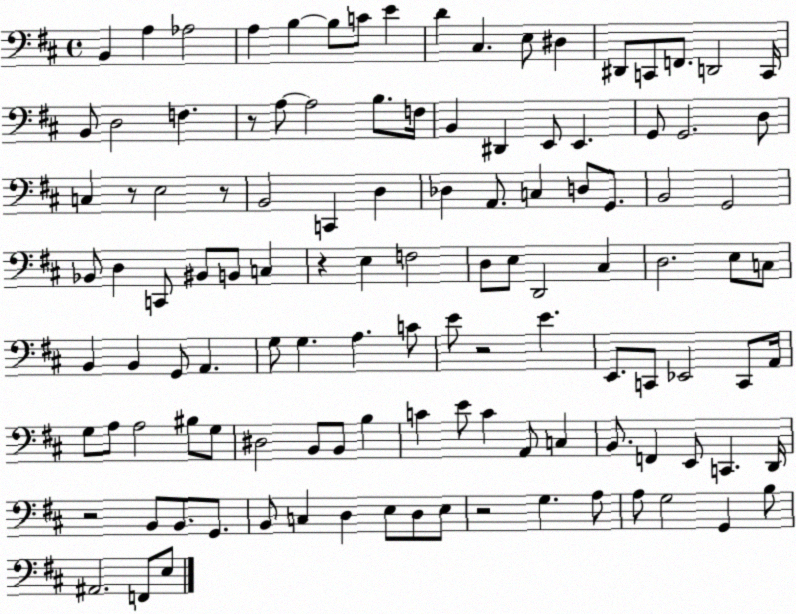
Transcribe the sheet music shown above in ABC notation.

X:1
T:
M:C
L:1/8
K:D clef=bass
B,,2 A,2 _A,4 | A,2 B,2- B, =C E2 | D2 C,3 E, ^D,2 | ^D,, =C,, =F,,3/2 =D,,4 =C,,/2 |
B,, D,4 =F,3 | z A,- A,4 B,3/2 =F,/2 | B,,2 ^D,,2 E,, E,,3 | G,, G,,6 D, |
=C,2 z E,4 z | B,,4 =C,,2 D,2 | _D,2 A,,3/2 =C,2 =D, G,,3/2 | B,,4 G,,4 |
_B,, D,2 =C,, ^B,, =B,, =C,2 | z2 E,2 =F,4 | D, E, D,,4 C,2 | D,6 E, =C, |
B,,2 B,,2 G,, A,,3 | G, G,3 A,3 =C | E z4 E3 | E,,3/2 =C,, _E,,4 =C,, A,,/2 |
G, A, A,4 ^B, G, | ^D,4 B,, B,, B,2 | =C2 E =C2 A,, =C,2 | B,,3/2 =F,,2 E,, =C,,3 D,,/2 |
z4 B,, B,,3/2 G,,3/2 | B,, =C,2 D,2 E, D, E, | z4 G,3 A, | A, G,4 G,,2 B, |
^A,,6 =F,, E, |]